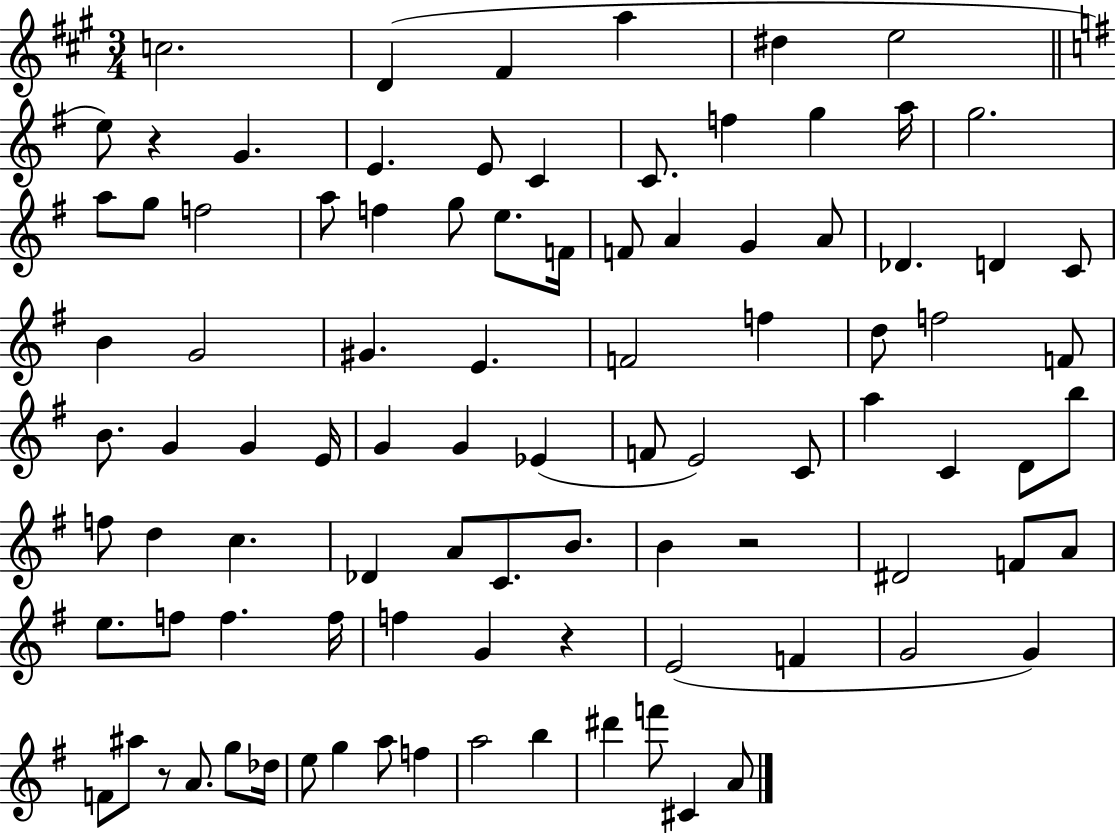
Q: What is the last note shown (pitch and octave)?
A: A4